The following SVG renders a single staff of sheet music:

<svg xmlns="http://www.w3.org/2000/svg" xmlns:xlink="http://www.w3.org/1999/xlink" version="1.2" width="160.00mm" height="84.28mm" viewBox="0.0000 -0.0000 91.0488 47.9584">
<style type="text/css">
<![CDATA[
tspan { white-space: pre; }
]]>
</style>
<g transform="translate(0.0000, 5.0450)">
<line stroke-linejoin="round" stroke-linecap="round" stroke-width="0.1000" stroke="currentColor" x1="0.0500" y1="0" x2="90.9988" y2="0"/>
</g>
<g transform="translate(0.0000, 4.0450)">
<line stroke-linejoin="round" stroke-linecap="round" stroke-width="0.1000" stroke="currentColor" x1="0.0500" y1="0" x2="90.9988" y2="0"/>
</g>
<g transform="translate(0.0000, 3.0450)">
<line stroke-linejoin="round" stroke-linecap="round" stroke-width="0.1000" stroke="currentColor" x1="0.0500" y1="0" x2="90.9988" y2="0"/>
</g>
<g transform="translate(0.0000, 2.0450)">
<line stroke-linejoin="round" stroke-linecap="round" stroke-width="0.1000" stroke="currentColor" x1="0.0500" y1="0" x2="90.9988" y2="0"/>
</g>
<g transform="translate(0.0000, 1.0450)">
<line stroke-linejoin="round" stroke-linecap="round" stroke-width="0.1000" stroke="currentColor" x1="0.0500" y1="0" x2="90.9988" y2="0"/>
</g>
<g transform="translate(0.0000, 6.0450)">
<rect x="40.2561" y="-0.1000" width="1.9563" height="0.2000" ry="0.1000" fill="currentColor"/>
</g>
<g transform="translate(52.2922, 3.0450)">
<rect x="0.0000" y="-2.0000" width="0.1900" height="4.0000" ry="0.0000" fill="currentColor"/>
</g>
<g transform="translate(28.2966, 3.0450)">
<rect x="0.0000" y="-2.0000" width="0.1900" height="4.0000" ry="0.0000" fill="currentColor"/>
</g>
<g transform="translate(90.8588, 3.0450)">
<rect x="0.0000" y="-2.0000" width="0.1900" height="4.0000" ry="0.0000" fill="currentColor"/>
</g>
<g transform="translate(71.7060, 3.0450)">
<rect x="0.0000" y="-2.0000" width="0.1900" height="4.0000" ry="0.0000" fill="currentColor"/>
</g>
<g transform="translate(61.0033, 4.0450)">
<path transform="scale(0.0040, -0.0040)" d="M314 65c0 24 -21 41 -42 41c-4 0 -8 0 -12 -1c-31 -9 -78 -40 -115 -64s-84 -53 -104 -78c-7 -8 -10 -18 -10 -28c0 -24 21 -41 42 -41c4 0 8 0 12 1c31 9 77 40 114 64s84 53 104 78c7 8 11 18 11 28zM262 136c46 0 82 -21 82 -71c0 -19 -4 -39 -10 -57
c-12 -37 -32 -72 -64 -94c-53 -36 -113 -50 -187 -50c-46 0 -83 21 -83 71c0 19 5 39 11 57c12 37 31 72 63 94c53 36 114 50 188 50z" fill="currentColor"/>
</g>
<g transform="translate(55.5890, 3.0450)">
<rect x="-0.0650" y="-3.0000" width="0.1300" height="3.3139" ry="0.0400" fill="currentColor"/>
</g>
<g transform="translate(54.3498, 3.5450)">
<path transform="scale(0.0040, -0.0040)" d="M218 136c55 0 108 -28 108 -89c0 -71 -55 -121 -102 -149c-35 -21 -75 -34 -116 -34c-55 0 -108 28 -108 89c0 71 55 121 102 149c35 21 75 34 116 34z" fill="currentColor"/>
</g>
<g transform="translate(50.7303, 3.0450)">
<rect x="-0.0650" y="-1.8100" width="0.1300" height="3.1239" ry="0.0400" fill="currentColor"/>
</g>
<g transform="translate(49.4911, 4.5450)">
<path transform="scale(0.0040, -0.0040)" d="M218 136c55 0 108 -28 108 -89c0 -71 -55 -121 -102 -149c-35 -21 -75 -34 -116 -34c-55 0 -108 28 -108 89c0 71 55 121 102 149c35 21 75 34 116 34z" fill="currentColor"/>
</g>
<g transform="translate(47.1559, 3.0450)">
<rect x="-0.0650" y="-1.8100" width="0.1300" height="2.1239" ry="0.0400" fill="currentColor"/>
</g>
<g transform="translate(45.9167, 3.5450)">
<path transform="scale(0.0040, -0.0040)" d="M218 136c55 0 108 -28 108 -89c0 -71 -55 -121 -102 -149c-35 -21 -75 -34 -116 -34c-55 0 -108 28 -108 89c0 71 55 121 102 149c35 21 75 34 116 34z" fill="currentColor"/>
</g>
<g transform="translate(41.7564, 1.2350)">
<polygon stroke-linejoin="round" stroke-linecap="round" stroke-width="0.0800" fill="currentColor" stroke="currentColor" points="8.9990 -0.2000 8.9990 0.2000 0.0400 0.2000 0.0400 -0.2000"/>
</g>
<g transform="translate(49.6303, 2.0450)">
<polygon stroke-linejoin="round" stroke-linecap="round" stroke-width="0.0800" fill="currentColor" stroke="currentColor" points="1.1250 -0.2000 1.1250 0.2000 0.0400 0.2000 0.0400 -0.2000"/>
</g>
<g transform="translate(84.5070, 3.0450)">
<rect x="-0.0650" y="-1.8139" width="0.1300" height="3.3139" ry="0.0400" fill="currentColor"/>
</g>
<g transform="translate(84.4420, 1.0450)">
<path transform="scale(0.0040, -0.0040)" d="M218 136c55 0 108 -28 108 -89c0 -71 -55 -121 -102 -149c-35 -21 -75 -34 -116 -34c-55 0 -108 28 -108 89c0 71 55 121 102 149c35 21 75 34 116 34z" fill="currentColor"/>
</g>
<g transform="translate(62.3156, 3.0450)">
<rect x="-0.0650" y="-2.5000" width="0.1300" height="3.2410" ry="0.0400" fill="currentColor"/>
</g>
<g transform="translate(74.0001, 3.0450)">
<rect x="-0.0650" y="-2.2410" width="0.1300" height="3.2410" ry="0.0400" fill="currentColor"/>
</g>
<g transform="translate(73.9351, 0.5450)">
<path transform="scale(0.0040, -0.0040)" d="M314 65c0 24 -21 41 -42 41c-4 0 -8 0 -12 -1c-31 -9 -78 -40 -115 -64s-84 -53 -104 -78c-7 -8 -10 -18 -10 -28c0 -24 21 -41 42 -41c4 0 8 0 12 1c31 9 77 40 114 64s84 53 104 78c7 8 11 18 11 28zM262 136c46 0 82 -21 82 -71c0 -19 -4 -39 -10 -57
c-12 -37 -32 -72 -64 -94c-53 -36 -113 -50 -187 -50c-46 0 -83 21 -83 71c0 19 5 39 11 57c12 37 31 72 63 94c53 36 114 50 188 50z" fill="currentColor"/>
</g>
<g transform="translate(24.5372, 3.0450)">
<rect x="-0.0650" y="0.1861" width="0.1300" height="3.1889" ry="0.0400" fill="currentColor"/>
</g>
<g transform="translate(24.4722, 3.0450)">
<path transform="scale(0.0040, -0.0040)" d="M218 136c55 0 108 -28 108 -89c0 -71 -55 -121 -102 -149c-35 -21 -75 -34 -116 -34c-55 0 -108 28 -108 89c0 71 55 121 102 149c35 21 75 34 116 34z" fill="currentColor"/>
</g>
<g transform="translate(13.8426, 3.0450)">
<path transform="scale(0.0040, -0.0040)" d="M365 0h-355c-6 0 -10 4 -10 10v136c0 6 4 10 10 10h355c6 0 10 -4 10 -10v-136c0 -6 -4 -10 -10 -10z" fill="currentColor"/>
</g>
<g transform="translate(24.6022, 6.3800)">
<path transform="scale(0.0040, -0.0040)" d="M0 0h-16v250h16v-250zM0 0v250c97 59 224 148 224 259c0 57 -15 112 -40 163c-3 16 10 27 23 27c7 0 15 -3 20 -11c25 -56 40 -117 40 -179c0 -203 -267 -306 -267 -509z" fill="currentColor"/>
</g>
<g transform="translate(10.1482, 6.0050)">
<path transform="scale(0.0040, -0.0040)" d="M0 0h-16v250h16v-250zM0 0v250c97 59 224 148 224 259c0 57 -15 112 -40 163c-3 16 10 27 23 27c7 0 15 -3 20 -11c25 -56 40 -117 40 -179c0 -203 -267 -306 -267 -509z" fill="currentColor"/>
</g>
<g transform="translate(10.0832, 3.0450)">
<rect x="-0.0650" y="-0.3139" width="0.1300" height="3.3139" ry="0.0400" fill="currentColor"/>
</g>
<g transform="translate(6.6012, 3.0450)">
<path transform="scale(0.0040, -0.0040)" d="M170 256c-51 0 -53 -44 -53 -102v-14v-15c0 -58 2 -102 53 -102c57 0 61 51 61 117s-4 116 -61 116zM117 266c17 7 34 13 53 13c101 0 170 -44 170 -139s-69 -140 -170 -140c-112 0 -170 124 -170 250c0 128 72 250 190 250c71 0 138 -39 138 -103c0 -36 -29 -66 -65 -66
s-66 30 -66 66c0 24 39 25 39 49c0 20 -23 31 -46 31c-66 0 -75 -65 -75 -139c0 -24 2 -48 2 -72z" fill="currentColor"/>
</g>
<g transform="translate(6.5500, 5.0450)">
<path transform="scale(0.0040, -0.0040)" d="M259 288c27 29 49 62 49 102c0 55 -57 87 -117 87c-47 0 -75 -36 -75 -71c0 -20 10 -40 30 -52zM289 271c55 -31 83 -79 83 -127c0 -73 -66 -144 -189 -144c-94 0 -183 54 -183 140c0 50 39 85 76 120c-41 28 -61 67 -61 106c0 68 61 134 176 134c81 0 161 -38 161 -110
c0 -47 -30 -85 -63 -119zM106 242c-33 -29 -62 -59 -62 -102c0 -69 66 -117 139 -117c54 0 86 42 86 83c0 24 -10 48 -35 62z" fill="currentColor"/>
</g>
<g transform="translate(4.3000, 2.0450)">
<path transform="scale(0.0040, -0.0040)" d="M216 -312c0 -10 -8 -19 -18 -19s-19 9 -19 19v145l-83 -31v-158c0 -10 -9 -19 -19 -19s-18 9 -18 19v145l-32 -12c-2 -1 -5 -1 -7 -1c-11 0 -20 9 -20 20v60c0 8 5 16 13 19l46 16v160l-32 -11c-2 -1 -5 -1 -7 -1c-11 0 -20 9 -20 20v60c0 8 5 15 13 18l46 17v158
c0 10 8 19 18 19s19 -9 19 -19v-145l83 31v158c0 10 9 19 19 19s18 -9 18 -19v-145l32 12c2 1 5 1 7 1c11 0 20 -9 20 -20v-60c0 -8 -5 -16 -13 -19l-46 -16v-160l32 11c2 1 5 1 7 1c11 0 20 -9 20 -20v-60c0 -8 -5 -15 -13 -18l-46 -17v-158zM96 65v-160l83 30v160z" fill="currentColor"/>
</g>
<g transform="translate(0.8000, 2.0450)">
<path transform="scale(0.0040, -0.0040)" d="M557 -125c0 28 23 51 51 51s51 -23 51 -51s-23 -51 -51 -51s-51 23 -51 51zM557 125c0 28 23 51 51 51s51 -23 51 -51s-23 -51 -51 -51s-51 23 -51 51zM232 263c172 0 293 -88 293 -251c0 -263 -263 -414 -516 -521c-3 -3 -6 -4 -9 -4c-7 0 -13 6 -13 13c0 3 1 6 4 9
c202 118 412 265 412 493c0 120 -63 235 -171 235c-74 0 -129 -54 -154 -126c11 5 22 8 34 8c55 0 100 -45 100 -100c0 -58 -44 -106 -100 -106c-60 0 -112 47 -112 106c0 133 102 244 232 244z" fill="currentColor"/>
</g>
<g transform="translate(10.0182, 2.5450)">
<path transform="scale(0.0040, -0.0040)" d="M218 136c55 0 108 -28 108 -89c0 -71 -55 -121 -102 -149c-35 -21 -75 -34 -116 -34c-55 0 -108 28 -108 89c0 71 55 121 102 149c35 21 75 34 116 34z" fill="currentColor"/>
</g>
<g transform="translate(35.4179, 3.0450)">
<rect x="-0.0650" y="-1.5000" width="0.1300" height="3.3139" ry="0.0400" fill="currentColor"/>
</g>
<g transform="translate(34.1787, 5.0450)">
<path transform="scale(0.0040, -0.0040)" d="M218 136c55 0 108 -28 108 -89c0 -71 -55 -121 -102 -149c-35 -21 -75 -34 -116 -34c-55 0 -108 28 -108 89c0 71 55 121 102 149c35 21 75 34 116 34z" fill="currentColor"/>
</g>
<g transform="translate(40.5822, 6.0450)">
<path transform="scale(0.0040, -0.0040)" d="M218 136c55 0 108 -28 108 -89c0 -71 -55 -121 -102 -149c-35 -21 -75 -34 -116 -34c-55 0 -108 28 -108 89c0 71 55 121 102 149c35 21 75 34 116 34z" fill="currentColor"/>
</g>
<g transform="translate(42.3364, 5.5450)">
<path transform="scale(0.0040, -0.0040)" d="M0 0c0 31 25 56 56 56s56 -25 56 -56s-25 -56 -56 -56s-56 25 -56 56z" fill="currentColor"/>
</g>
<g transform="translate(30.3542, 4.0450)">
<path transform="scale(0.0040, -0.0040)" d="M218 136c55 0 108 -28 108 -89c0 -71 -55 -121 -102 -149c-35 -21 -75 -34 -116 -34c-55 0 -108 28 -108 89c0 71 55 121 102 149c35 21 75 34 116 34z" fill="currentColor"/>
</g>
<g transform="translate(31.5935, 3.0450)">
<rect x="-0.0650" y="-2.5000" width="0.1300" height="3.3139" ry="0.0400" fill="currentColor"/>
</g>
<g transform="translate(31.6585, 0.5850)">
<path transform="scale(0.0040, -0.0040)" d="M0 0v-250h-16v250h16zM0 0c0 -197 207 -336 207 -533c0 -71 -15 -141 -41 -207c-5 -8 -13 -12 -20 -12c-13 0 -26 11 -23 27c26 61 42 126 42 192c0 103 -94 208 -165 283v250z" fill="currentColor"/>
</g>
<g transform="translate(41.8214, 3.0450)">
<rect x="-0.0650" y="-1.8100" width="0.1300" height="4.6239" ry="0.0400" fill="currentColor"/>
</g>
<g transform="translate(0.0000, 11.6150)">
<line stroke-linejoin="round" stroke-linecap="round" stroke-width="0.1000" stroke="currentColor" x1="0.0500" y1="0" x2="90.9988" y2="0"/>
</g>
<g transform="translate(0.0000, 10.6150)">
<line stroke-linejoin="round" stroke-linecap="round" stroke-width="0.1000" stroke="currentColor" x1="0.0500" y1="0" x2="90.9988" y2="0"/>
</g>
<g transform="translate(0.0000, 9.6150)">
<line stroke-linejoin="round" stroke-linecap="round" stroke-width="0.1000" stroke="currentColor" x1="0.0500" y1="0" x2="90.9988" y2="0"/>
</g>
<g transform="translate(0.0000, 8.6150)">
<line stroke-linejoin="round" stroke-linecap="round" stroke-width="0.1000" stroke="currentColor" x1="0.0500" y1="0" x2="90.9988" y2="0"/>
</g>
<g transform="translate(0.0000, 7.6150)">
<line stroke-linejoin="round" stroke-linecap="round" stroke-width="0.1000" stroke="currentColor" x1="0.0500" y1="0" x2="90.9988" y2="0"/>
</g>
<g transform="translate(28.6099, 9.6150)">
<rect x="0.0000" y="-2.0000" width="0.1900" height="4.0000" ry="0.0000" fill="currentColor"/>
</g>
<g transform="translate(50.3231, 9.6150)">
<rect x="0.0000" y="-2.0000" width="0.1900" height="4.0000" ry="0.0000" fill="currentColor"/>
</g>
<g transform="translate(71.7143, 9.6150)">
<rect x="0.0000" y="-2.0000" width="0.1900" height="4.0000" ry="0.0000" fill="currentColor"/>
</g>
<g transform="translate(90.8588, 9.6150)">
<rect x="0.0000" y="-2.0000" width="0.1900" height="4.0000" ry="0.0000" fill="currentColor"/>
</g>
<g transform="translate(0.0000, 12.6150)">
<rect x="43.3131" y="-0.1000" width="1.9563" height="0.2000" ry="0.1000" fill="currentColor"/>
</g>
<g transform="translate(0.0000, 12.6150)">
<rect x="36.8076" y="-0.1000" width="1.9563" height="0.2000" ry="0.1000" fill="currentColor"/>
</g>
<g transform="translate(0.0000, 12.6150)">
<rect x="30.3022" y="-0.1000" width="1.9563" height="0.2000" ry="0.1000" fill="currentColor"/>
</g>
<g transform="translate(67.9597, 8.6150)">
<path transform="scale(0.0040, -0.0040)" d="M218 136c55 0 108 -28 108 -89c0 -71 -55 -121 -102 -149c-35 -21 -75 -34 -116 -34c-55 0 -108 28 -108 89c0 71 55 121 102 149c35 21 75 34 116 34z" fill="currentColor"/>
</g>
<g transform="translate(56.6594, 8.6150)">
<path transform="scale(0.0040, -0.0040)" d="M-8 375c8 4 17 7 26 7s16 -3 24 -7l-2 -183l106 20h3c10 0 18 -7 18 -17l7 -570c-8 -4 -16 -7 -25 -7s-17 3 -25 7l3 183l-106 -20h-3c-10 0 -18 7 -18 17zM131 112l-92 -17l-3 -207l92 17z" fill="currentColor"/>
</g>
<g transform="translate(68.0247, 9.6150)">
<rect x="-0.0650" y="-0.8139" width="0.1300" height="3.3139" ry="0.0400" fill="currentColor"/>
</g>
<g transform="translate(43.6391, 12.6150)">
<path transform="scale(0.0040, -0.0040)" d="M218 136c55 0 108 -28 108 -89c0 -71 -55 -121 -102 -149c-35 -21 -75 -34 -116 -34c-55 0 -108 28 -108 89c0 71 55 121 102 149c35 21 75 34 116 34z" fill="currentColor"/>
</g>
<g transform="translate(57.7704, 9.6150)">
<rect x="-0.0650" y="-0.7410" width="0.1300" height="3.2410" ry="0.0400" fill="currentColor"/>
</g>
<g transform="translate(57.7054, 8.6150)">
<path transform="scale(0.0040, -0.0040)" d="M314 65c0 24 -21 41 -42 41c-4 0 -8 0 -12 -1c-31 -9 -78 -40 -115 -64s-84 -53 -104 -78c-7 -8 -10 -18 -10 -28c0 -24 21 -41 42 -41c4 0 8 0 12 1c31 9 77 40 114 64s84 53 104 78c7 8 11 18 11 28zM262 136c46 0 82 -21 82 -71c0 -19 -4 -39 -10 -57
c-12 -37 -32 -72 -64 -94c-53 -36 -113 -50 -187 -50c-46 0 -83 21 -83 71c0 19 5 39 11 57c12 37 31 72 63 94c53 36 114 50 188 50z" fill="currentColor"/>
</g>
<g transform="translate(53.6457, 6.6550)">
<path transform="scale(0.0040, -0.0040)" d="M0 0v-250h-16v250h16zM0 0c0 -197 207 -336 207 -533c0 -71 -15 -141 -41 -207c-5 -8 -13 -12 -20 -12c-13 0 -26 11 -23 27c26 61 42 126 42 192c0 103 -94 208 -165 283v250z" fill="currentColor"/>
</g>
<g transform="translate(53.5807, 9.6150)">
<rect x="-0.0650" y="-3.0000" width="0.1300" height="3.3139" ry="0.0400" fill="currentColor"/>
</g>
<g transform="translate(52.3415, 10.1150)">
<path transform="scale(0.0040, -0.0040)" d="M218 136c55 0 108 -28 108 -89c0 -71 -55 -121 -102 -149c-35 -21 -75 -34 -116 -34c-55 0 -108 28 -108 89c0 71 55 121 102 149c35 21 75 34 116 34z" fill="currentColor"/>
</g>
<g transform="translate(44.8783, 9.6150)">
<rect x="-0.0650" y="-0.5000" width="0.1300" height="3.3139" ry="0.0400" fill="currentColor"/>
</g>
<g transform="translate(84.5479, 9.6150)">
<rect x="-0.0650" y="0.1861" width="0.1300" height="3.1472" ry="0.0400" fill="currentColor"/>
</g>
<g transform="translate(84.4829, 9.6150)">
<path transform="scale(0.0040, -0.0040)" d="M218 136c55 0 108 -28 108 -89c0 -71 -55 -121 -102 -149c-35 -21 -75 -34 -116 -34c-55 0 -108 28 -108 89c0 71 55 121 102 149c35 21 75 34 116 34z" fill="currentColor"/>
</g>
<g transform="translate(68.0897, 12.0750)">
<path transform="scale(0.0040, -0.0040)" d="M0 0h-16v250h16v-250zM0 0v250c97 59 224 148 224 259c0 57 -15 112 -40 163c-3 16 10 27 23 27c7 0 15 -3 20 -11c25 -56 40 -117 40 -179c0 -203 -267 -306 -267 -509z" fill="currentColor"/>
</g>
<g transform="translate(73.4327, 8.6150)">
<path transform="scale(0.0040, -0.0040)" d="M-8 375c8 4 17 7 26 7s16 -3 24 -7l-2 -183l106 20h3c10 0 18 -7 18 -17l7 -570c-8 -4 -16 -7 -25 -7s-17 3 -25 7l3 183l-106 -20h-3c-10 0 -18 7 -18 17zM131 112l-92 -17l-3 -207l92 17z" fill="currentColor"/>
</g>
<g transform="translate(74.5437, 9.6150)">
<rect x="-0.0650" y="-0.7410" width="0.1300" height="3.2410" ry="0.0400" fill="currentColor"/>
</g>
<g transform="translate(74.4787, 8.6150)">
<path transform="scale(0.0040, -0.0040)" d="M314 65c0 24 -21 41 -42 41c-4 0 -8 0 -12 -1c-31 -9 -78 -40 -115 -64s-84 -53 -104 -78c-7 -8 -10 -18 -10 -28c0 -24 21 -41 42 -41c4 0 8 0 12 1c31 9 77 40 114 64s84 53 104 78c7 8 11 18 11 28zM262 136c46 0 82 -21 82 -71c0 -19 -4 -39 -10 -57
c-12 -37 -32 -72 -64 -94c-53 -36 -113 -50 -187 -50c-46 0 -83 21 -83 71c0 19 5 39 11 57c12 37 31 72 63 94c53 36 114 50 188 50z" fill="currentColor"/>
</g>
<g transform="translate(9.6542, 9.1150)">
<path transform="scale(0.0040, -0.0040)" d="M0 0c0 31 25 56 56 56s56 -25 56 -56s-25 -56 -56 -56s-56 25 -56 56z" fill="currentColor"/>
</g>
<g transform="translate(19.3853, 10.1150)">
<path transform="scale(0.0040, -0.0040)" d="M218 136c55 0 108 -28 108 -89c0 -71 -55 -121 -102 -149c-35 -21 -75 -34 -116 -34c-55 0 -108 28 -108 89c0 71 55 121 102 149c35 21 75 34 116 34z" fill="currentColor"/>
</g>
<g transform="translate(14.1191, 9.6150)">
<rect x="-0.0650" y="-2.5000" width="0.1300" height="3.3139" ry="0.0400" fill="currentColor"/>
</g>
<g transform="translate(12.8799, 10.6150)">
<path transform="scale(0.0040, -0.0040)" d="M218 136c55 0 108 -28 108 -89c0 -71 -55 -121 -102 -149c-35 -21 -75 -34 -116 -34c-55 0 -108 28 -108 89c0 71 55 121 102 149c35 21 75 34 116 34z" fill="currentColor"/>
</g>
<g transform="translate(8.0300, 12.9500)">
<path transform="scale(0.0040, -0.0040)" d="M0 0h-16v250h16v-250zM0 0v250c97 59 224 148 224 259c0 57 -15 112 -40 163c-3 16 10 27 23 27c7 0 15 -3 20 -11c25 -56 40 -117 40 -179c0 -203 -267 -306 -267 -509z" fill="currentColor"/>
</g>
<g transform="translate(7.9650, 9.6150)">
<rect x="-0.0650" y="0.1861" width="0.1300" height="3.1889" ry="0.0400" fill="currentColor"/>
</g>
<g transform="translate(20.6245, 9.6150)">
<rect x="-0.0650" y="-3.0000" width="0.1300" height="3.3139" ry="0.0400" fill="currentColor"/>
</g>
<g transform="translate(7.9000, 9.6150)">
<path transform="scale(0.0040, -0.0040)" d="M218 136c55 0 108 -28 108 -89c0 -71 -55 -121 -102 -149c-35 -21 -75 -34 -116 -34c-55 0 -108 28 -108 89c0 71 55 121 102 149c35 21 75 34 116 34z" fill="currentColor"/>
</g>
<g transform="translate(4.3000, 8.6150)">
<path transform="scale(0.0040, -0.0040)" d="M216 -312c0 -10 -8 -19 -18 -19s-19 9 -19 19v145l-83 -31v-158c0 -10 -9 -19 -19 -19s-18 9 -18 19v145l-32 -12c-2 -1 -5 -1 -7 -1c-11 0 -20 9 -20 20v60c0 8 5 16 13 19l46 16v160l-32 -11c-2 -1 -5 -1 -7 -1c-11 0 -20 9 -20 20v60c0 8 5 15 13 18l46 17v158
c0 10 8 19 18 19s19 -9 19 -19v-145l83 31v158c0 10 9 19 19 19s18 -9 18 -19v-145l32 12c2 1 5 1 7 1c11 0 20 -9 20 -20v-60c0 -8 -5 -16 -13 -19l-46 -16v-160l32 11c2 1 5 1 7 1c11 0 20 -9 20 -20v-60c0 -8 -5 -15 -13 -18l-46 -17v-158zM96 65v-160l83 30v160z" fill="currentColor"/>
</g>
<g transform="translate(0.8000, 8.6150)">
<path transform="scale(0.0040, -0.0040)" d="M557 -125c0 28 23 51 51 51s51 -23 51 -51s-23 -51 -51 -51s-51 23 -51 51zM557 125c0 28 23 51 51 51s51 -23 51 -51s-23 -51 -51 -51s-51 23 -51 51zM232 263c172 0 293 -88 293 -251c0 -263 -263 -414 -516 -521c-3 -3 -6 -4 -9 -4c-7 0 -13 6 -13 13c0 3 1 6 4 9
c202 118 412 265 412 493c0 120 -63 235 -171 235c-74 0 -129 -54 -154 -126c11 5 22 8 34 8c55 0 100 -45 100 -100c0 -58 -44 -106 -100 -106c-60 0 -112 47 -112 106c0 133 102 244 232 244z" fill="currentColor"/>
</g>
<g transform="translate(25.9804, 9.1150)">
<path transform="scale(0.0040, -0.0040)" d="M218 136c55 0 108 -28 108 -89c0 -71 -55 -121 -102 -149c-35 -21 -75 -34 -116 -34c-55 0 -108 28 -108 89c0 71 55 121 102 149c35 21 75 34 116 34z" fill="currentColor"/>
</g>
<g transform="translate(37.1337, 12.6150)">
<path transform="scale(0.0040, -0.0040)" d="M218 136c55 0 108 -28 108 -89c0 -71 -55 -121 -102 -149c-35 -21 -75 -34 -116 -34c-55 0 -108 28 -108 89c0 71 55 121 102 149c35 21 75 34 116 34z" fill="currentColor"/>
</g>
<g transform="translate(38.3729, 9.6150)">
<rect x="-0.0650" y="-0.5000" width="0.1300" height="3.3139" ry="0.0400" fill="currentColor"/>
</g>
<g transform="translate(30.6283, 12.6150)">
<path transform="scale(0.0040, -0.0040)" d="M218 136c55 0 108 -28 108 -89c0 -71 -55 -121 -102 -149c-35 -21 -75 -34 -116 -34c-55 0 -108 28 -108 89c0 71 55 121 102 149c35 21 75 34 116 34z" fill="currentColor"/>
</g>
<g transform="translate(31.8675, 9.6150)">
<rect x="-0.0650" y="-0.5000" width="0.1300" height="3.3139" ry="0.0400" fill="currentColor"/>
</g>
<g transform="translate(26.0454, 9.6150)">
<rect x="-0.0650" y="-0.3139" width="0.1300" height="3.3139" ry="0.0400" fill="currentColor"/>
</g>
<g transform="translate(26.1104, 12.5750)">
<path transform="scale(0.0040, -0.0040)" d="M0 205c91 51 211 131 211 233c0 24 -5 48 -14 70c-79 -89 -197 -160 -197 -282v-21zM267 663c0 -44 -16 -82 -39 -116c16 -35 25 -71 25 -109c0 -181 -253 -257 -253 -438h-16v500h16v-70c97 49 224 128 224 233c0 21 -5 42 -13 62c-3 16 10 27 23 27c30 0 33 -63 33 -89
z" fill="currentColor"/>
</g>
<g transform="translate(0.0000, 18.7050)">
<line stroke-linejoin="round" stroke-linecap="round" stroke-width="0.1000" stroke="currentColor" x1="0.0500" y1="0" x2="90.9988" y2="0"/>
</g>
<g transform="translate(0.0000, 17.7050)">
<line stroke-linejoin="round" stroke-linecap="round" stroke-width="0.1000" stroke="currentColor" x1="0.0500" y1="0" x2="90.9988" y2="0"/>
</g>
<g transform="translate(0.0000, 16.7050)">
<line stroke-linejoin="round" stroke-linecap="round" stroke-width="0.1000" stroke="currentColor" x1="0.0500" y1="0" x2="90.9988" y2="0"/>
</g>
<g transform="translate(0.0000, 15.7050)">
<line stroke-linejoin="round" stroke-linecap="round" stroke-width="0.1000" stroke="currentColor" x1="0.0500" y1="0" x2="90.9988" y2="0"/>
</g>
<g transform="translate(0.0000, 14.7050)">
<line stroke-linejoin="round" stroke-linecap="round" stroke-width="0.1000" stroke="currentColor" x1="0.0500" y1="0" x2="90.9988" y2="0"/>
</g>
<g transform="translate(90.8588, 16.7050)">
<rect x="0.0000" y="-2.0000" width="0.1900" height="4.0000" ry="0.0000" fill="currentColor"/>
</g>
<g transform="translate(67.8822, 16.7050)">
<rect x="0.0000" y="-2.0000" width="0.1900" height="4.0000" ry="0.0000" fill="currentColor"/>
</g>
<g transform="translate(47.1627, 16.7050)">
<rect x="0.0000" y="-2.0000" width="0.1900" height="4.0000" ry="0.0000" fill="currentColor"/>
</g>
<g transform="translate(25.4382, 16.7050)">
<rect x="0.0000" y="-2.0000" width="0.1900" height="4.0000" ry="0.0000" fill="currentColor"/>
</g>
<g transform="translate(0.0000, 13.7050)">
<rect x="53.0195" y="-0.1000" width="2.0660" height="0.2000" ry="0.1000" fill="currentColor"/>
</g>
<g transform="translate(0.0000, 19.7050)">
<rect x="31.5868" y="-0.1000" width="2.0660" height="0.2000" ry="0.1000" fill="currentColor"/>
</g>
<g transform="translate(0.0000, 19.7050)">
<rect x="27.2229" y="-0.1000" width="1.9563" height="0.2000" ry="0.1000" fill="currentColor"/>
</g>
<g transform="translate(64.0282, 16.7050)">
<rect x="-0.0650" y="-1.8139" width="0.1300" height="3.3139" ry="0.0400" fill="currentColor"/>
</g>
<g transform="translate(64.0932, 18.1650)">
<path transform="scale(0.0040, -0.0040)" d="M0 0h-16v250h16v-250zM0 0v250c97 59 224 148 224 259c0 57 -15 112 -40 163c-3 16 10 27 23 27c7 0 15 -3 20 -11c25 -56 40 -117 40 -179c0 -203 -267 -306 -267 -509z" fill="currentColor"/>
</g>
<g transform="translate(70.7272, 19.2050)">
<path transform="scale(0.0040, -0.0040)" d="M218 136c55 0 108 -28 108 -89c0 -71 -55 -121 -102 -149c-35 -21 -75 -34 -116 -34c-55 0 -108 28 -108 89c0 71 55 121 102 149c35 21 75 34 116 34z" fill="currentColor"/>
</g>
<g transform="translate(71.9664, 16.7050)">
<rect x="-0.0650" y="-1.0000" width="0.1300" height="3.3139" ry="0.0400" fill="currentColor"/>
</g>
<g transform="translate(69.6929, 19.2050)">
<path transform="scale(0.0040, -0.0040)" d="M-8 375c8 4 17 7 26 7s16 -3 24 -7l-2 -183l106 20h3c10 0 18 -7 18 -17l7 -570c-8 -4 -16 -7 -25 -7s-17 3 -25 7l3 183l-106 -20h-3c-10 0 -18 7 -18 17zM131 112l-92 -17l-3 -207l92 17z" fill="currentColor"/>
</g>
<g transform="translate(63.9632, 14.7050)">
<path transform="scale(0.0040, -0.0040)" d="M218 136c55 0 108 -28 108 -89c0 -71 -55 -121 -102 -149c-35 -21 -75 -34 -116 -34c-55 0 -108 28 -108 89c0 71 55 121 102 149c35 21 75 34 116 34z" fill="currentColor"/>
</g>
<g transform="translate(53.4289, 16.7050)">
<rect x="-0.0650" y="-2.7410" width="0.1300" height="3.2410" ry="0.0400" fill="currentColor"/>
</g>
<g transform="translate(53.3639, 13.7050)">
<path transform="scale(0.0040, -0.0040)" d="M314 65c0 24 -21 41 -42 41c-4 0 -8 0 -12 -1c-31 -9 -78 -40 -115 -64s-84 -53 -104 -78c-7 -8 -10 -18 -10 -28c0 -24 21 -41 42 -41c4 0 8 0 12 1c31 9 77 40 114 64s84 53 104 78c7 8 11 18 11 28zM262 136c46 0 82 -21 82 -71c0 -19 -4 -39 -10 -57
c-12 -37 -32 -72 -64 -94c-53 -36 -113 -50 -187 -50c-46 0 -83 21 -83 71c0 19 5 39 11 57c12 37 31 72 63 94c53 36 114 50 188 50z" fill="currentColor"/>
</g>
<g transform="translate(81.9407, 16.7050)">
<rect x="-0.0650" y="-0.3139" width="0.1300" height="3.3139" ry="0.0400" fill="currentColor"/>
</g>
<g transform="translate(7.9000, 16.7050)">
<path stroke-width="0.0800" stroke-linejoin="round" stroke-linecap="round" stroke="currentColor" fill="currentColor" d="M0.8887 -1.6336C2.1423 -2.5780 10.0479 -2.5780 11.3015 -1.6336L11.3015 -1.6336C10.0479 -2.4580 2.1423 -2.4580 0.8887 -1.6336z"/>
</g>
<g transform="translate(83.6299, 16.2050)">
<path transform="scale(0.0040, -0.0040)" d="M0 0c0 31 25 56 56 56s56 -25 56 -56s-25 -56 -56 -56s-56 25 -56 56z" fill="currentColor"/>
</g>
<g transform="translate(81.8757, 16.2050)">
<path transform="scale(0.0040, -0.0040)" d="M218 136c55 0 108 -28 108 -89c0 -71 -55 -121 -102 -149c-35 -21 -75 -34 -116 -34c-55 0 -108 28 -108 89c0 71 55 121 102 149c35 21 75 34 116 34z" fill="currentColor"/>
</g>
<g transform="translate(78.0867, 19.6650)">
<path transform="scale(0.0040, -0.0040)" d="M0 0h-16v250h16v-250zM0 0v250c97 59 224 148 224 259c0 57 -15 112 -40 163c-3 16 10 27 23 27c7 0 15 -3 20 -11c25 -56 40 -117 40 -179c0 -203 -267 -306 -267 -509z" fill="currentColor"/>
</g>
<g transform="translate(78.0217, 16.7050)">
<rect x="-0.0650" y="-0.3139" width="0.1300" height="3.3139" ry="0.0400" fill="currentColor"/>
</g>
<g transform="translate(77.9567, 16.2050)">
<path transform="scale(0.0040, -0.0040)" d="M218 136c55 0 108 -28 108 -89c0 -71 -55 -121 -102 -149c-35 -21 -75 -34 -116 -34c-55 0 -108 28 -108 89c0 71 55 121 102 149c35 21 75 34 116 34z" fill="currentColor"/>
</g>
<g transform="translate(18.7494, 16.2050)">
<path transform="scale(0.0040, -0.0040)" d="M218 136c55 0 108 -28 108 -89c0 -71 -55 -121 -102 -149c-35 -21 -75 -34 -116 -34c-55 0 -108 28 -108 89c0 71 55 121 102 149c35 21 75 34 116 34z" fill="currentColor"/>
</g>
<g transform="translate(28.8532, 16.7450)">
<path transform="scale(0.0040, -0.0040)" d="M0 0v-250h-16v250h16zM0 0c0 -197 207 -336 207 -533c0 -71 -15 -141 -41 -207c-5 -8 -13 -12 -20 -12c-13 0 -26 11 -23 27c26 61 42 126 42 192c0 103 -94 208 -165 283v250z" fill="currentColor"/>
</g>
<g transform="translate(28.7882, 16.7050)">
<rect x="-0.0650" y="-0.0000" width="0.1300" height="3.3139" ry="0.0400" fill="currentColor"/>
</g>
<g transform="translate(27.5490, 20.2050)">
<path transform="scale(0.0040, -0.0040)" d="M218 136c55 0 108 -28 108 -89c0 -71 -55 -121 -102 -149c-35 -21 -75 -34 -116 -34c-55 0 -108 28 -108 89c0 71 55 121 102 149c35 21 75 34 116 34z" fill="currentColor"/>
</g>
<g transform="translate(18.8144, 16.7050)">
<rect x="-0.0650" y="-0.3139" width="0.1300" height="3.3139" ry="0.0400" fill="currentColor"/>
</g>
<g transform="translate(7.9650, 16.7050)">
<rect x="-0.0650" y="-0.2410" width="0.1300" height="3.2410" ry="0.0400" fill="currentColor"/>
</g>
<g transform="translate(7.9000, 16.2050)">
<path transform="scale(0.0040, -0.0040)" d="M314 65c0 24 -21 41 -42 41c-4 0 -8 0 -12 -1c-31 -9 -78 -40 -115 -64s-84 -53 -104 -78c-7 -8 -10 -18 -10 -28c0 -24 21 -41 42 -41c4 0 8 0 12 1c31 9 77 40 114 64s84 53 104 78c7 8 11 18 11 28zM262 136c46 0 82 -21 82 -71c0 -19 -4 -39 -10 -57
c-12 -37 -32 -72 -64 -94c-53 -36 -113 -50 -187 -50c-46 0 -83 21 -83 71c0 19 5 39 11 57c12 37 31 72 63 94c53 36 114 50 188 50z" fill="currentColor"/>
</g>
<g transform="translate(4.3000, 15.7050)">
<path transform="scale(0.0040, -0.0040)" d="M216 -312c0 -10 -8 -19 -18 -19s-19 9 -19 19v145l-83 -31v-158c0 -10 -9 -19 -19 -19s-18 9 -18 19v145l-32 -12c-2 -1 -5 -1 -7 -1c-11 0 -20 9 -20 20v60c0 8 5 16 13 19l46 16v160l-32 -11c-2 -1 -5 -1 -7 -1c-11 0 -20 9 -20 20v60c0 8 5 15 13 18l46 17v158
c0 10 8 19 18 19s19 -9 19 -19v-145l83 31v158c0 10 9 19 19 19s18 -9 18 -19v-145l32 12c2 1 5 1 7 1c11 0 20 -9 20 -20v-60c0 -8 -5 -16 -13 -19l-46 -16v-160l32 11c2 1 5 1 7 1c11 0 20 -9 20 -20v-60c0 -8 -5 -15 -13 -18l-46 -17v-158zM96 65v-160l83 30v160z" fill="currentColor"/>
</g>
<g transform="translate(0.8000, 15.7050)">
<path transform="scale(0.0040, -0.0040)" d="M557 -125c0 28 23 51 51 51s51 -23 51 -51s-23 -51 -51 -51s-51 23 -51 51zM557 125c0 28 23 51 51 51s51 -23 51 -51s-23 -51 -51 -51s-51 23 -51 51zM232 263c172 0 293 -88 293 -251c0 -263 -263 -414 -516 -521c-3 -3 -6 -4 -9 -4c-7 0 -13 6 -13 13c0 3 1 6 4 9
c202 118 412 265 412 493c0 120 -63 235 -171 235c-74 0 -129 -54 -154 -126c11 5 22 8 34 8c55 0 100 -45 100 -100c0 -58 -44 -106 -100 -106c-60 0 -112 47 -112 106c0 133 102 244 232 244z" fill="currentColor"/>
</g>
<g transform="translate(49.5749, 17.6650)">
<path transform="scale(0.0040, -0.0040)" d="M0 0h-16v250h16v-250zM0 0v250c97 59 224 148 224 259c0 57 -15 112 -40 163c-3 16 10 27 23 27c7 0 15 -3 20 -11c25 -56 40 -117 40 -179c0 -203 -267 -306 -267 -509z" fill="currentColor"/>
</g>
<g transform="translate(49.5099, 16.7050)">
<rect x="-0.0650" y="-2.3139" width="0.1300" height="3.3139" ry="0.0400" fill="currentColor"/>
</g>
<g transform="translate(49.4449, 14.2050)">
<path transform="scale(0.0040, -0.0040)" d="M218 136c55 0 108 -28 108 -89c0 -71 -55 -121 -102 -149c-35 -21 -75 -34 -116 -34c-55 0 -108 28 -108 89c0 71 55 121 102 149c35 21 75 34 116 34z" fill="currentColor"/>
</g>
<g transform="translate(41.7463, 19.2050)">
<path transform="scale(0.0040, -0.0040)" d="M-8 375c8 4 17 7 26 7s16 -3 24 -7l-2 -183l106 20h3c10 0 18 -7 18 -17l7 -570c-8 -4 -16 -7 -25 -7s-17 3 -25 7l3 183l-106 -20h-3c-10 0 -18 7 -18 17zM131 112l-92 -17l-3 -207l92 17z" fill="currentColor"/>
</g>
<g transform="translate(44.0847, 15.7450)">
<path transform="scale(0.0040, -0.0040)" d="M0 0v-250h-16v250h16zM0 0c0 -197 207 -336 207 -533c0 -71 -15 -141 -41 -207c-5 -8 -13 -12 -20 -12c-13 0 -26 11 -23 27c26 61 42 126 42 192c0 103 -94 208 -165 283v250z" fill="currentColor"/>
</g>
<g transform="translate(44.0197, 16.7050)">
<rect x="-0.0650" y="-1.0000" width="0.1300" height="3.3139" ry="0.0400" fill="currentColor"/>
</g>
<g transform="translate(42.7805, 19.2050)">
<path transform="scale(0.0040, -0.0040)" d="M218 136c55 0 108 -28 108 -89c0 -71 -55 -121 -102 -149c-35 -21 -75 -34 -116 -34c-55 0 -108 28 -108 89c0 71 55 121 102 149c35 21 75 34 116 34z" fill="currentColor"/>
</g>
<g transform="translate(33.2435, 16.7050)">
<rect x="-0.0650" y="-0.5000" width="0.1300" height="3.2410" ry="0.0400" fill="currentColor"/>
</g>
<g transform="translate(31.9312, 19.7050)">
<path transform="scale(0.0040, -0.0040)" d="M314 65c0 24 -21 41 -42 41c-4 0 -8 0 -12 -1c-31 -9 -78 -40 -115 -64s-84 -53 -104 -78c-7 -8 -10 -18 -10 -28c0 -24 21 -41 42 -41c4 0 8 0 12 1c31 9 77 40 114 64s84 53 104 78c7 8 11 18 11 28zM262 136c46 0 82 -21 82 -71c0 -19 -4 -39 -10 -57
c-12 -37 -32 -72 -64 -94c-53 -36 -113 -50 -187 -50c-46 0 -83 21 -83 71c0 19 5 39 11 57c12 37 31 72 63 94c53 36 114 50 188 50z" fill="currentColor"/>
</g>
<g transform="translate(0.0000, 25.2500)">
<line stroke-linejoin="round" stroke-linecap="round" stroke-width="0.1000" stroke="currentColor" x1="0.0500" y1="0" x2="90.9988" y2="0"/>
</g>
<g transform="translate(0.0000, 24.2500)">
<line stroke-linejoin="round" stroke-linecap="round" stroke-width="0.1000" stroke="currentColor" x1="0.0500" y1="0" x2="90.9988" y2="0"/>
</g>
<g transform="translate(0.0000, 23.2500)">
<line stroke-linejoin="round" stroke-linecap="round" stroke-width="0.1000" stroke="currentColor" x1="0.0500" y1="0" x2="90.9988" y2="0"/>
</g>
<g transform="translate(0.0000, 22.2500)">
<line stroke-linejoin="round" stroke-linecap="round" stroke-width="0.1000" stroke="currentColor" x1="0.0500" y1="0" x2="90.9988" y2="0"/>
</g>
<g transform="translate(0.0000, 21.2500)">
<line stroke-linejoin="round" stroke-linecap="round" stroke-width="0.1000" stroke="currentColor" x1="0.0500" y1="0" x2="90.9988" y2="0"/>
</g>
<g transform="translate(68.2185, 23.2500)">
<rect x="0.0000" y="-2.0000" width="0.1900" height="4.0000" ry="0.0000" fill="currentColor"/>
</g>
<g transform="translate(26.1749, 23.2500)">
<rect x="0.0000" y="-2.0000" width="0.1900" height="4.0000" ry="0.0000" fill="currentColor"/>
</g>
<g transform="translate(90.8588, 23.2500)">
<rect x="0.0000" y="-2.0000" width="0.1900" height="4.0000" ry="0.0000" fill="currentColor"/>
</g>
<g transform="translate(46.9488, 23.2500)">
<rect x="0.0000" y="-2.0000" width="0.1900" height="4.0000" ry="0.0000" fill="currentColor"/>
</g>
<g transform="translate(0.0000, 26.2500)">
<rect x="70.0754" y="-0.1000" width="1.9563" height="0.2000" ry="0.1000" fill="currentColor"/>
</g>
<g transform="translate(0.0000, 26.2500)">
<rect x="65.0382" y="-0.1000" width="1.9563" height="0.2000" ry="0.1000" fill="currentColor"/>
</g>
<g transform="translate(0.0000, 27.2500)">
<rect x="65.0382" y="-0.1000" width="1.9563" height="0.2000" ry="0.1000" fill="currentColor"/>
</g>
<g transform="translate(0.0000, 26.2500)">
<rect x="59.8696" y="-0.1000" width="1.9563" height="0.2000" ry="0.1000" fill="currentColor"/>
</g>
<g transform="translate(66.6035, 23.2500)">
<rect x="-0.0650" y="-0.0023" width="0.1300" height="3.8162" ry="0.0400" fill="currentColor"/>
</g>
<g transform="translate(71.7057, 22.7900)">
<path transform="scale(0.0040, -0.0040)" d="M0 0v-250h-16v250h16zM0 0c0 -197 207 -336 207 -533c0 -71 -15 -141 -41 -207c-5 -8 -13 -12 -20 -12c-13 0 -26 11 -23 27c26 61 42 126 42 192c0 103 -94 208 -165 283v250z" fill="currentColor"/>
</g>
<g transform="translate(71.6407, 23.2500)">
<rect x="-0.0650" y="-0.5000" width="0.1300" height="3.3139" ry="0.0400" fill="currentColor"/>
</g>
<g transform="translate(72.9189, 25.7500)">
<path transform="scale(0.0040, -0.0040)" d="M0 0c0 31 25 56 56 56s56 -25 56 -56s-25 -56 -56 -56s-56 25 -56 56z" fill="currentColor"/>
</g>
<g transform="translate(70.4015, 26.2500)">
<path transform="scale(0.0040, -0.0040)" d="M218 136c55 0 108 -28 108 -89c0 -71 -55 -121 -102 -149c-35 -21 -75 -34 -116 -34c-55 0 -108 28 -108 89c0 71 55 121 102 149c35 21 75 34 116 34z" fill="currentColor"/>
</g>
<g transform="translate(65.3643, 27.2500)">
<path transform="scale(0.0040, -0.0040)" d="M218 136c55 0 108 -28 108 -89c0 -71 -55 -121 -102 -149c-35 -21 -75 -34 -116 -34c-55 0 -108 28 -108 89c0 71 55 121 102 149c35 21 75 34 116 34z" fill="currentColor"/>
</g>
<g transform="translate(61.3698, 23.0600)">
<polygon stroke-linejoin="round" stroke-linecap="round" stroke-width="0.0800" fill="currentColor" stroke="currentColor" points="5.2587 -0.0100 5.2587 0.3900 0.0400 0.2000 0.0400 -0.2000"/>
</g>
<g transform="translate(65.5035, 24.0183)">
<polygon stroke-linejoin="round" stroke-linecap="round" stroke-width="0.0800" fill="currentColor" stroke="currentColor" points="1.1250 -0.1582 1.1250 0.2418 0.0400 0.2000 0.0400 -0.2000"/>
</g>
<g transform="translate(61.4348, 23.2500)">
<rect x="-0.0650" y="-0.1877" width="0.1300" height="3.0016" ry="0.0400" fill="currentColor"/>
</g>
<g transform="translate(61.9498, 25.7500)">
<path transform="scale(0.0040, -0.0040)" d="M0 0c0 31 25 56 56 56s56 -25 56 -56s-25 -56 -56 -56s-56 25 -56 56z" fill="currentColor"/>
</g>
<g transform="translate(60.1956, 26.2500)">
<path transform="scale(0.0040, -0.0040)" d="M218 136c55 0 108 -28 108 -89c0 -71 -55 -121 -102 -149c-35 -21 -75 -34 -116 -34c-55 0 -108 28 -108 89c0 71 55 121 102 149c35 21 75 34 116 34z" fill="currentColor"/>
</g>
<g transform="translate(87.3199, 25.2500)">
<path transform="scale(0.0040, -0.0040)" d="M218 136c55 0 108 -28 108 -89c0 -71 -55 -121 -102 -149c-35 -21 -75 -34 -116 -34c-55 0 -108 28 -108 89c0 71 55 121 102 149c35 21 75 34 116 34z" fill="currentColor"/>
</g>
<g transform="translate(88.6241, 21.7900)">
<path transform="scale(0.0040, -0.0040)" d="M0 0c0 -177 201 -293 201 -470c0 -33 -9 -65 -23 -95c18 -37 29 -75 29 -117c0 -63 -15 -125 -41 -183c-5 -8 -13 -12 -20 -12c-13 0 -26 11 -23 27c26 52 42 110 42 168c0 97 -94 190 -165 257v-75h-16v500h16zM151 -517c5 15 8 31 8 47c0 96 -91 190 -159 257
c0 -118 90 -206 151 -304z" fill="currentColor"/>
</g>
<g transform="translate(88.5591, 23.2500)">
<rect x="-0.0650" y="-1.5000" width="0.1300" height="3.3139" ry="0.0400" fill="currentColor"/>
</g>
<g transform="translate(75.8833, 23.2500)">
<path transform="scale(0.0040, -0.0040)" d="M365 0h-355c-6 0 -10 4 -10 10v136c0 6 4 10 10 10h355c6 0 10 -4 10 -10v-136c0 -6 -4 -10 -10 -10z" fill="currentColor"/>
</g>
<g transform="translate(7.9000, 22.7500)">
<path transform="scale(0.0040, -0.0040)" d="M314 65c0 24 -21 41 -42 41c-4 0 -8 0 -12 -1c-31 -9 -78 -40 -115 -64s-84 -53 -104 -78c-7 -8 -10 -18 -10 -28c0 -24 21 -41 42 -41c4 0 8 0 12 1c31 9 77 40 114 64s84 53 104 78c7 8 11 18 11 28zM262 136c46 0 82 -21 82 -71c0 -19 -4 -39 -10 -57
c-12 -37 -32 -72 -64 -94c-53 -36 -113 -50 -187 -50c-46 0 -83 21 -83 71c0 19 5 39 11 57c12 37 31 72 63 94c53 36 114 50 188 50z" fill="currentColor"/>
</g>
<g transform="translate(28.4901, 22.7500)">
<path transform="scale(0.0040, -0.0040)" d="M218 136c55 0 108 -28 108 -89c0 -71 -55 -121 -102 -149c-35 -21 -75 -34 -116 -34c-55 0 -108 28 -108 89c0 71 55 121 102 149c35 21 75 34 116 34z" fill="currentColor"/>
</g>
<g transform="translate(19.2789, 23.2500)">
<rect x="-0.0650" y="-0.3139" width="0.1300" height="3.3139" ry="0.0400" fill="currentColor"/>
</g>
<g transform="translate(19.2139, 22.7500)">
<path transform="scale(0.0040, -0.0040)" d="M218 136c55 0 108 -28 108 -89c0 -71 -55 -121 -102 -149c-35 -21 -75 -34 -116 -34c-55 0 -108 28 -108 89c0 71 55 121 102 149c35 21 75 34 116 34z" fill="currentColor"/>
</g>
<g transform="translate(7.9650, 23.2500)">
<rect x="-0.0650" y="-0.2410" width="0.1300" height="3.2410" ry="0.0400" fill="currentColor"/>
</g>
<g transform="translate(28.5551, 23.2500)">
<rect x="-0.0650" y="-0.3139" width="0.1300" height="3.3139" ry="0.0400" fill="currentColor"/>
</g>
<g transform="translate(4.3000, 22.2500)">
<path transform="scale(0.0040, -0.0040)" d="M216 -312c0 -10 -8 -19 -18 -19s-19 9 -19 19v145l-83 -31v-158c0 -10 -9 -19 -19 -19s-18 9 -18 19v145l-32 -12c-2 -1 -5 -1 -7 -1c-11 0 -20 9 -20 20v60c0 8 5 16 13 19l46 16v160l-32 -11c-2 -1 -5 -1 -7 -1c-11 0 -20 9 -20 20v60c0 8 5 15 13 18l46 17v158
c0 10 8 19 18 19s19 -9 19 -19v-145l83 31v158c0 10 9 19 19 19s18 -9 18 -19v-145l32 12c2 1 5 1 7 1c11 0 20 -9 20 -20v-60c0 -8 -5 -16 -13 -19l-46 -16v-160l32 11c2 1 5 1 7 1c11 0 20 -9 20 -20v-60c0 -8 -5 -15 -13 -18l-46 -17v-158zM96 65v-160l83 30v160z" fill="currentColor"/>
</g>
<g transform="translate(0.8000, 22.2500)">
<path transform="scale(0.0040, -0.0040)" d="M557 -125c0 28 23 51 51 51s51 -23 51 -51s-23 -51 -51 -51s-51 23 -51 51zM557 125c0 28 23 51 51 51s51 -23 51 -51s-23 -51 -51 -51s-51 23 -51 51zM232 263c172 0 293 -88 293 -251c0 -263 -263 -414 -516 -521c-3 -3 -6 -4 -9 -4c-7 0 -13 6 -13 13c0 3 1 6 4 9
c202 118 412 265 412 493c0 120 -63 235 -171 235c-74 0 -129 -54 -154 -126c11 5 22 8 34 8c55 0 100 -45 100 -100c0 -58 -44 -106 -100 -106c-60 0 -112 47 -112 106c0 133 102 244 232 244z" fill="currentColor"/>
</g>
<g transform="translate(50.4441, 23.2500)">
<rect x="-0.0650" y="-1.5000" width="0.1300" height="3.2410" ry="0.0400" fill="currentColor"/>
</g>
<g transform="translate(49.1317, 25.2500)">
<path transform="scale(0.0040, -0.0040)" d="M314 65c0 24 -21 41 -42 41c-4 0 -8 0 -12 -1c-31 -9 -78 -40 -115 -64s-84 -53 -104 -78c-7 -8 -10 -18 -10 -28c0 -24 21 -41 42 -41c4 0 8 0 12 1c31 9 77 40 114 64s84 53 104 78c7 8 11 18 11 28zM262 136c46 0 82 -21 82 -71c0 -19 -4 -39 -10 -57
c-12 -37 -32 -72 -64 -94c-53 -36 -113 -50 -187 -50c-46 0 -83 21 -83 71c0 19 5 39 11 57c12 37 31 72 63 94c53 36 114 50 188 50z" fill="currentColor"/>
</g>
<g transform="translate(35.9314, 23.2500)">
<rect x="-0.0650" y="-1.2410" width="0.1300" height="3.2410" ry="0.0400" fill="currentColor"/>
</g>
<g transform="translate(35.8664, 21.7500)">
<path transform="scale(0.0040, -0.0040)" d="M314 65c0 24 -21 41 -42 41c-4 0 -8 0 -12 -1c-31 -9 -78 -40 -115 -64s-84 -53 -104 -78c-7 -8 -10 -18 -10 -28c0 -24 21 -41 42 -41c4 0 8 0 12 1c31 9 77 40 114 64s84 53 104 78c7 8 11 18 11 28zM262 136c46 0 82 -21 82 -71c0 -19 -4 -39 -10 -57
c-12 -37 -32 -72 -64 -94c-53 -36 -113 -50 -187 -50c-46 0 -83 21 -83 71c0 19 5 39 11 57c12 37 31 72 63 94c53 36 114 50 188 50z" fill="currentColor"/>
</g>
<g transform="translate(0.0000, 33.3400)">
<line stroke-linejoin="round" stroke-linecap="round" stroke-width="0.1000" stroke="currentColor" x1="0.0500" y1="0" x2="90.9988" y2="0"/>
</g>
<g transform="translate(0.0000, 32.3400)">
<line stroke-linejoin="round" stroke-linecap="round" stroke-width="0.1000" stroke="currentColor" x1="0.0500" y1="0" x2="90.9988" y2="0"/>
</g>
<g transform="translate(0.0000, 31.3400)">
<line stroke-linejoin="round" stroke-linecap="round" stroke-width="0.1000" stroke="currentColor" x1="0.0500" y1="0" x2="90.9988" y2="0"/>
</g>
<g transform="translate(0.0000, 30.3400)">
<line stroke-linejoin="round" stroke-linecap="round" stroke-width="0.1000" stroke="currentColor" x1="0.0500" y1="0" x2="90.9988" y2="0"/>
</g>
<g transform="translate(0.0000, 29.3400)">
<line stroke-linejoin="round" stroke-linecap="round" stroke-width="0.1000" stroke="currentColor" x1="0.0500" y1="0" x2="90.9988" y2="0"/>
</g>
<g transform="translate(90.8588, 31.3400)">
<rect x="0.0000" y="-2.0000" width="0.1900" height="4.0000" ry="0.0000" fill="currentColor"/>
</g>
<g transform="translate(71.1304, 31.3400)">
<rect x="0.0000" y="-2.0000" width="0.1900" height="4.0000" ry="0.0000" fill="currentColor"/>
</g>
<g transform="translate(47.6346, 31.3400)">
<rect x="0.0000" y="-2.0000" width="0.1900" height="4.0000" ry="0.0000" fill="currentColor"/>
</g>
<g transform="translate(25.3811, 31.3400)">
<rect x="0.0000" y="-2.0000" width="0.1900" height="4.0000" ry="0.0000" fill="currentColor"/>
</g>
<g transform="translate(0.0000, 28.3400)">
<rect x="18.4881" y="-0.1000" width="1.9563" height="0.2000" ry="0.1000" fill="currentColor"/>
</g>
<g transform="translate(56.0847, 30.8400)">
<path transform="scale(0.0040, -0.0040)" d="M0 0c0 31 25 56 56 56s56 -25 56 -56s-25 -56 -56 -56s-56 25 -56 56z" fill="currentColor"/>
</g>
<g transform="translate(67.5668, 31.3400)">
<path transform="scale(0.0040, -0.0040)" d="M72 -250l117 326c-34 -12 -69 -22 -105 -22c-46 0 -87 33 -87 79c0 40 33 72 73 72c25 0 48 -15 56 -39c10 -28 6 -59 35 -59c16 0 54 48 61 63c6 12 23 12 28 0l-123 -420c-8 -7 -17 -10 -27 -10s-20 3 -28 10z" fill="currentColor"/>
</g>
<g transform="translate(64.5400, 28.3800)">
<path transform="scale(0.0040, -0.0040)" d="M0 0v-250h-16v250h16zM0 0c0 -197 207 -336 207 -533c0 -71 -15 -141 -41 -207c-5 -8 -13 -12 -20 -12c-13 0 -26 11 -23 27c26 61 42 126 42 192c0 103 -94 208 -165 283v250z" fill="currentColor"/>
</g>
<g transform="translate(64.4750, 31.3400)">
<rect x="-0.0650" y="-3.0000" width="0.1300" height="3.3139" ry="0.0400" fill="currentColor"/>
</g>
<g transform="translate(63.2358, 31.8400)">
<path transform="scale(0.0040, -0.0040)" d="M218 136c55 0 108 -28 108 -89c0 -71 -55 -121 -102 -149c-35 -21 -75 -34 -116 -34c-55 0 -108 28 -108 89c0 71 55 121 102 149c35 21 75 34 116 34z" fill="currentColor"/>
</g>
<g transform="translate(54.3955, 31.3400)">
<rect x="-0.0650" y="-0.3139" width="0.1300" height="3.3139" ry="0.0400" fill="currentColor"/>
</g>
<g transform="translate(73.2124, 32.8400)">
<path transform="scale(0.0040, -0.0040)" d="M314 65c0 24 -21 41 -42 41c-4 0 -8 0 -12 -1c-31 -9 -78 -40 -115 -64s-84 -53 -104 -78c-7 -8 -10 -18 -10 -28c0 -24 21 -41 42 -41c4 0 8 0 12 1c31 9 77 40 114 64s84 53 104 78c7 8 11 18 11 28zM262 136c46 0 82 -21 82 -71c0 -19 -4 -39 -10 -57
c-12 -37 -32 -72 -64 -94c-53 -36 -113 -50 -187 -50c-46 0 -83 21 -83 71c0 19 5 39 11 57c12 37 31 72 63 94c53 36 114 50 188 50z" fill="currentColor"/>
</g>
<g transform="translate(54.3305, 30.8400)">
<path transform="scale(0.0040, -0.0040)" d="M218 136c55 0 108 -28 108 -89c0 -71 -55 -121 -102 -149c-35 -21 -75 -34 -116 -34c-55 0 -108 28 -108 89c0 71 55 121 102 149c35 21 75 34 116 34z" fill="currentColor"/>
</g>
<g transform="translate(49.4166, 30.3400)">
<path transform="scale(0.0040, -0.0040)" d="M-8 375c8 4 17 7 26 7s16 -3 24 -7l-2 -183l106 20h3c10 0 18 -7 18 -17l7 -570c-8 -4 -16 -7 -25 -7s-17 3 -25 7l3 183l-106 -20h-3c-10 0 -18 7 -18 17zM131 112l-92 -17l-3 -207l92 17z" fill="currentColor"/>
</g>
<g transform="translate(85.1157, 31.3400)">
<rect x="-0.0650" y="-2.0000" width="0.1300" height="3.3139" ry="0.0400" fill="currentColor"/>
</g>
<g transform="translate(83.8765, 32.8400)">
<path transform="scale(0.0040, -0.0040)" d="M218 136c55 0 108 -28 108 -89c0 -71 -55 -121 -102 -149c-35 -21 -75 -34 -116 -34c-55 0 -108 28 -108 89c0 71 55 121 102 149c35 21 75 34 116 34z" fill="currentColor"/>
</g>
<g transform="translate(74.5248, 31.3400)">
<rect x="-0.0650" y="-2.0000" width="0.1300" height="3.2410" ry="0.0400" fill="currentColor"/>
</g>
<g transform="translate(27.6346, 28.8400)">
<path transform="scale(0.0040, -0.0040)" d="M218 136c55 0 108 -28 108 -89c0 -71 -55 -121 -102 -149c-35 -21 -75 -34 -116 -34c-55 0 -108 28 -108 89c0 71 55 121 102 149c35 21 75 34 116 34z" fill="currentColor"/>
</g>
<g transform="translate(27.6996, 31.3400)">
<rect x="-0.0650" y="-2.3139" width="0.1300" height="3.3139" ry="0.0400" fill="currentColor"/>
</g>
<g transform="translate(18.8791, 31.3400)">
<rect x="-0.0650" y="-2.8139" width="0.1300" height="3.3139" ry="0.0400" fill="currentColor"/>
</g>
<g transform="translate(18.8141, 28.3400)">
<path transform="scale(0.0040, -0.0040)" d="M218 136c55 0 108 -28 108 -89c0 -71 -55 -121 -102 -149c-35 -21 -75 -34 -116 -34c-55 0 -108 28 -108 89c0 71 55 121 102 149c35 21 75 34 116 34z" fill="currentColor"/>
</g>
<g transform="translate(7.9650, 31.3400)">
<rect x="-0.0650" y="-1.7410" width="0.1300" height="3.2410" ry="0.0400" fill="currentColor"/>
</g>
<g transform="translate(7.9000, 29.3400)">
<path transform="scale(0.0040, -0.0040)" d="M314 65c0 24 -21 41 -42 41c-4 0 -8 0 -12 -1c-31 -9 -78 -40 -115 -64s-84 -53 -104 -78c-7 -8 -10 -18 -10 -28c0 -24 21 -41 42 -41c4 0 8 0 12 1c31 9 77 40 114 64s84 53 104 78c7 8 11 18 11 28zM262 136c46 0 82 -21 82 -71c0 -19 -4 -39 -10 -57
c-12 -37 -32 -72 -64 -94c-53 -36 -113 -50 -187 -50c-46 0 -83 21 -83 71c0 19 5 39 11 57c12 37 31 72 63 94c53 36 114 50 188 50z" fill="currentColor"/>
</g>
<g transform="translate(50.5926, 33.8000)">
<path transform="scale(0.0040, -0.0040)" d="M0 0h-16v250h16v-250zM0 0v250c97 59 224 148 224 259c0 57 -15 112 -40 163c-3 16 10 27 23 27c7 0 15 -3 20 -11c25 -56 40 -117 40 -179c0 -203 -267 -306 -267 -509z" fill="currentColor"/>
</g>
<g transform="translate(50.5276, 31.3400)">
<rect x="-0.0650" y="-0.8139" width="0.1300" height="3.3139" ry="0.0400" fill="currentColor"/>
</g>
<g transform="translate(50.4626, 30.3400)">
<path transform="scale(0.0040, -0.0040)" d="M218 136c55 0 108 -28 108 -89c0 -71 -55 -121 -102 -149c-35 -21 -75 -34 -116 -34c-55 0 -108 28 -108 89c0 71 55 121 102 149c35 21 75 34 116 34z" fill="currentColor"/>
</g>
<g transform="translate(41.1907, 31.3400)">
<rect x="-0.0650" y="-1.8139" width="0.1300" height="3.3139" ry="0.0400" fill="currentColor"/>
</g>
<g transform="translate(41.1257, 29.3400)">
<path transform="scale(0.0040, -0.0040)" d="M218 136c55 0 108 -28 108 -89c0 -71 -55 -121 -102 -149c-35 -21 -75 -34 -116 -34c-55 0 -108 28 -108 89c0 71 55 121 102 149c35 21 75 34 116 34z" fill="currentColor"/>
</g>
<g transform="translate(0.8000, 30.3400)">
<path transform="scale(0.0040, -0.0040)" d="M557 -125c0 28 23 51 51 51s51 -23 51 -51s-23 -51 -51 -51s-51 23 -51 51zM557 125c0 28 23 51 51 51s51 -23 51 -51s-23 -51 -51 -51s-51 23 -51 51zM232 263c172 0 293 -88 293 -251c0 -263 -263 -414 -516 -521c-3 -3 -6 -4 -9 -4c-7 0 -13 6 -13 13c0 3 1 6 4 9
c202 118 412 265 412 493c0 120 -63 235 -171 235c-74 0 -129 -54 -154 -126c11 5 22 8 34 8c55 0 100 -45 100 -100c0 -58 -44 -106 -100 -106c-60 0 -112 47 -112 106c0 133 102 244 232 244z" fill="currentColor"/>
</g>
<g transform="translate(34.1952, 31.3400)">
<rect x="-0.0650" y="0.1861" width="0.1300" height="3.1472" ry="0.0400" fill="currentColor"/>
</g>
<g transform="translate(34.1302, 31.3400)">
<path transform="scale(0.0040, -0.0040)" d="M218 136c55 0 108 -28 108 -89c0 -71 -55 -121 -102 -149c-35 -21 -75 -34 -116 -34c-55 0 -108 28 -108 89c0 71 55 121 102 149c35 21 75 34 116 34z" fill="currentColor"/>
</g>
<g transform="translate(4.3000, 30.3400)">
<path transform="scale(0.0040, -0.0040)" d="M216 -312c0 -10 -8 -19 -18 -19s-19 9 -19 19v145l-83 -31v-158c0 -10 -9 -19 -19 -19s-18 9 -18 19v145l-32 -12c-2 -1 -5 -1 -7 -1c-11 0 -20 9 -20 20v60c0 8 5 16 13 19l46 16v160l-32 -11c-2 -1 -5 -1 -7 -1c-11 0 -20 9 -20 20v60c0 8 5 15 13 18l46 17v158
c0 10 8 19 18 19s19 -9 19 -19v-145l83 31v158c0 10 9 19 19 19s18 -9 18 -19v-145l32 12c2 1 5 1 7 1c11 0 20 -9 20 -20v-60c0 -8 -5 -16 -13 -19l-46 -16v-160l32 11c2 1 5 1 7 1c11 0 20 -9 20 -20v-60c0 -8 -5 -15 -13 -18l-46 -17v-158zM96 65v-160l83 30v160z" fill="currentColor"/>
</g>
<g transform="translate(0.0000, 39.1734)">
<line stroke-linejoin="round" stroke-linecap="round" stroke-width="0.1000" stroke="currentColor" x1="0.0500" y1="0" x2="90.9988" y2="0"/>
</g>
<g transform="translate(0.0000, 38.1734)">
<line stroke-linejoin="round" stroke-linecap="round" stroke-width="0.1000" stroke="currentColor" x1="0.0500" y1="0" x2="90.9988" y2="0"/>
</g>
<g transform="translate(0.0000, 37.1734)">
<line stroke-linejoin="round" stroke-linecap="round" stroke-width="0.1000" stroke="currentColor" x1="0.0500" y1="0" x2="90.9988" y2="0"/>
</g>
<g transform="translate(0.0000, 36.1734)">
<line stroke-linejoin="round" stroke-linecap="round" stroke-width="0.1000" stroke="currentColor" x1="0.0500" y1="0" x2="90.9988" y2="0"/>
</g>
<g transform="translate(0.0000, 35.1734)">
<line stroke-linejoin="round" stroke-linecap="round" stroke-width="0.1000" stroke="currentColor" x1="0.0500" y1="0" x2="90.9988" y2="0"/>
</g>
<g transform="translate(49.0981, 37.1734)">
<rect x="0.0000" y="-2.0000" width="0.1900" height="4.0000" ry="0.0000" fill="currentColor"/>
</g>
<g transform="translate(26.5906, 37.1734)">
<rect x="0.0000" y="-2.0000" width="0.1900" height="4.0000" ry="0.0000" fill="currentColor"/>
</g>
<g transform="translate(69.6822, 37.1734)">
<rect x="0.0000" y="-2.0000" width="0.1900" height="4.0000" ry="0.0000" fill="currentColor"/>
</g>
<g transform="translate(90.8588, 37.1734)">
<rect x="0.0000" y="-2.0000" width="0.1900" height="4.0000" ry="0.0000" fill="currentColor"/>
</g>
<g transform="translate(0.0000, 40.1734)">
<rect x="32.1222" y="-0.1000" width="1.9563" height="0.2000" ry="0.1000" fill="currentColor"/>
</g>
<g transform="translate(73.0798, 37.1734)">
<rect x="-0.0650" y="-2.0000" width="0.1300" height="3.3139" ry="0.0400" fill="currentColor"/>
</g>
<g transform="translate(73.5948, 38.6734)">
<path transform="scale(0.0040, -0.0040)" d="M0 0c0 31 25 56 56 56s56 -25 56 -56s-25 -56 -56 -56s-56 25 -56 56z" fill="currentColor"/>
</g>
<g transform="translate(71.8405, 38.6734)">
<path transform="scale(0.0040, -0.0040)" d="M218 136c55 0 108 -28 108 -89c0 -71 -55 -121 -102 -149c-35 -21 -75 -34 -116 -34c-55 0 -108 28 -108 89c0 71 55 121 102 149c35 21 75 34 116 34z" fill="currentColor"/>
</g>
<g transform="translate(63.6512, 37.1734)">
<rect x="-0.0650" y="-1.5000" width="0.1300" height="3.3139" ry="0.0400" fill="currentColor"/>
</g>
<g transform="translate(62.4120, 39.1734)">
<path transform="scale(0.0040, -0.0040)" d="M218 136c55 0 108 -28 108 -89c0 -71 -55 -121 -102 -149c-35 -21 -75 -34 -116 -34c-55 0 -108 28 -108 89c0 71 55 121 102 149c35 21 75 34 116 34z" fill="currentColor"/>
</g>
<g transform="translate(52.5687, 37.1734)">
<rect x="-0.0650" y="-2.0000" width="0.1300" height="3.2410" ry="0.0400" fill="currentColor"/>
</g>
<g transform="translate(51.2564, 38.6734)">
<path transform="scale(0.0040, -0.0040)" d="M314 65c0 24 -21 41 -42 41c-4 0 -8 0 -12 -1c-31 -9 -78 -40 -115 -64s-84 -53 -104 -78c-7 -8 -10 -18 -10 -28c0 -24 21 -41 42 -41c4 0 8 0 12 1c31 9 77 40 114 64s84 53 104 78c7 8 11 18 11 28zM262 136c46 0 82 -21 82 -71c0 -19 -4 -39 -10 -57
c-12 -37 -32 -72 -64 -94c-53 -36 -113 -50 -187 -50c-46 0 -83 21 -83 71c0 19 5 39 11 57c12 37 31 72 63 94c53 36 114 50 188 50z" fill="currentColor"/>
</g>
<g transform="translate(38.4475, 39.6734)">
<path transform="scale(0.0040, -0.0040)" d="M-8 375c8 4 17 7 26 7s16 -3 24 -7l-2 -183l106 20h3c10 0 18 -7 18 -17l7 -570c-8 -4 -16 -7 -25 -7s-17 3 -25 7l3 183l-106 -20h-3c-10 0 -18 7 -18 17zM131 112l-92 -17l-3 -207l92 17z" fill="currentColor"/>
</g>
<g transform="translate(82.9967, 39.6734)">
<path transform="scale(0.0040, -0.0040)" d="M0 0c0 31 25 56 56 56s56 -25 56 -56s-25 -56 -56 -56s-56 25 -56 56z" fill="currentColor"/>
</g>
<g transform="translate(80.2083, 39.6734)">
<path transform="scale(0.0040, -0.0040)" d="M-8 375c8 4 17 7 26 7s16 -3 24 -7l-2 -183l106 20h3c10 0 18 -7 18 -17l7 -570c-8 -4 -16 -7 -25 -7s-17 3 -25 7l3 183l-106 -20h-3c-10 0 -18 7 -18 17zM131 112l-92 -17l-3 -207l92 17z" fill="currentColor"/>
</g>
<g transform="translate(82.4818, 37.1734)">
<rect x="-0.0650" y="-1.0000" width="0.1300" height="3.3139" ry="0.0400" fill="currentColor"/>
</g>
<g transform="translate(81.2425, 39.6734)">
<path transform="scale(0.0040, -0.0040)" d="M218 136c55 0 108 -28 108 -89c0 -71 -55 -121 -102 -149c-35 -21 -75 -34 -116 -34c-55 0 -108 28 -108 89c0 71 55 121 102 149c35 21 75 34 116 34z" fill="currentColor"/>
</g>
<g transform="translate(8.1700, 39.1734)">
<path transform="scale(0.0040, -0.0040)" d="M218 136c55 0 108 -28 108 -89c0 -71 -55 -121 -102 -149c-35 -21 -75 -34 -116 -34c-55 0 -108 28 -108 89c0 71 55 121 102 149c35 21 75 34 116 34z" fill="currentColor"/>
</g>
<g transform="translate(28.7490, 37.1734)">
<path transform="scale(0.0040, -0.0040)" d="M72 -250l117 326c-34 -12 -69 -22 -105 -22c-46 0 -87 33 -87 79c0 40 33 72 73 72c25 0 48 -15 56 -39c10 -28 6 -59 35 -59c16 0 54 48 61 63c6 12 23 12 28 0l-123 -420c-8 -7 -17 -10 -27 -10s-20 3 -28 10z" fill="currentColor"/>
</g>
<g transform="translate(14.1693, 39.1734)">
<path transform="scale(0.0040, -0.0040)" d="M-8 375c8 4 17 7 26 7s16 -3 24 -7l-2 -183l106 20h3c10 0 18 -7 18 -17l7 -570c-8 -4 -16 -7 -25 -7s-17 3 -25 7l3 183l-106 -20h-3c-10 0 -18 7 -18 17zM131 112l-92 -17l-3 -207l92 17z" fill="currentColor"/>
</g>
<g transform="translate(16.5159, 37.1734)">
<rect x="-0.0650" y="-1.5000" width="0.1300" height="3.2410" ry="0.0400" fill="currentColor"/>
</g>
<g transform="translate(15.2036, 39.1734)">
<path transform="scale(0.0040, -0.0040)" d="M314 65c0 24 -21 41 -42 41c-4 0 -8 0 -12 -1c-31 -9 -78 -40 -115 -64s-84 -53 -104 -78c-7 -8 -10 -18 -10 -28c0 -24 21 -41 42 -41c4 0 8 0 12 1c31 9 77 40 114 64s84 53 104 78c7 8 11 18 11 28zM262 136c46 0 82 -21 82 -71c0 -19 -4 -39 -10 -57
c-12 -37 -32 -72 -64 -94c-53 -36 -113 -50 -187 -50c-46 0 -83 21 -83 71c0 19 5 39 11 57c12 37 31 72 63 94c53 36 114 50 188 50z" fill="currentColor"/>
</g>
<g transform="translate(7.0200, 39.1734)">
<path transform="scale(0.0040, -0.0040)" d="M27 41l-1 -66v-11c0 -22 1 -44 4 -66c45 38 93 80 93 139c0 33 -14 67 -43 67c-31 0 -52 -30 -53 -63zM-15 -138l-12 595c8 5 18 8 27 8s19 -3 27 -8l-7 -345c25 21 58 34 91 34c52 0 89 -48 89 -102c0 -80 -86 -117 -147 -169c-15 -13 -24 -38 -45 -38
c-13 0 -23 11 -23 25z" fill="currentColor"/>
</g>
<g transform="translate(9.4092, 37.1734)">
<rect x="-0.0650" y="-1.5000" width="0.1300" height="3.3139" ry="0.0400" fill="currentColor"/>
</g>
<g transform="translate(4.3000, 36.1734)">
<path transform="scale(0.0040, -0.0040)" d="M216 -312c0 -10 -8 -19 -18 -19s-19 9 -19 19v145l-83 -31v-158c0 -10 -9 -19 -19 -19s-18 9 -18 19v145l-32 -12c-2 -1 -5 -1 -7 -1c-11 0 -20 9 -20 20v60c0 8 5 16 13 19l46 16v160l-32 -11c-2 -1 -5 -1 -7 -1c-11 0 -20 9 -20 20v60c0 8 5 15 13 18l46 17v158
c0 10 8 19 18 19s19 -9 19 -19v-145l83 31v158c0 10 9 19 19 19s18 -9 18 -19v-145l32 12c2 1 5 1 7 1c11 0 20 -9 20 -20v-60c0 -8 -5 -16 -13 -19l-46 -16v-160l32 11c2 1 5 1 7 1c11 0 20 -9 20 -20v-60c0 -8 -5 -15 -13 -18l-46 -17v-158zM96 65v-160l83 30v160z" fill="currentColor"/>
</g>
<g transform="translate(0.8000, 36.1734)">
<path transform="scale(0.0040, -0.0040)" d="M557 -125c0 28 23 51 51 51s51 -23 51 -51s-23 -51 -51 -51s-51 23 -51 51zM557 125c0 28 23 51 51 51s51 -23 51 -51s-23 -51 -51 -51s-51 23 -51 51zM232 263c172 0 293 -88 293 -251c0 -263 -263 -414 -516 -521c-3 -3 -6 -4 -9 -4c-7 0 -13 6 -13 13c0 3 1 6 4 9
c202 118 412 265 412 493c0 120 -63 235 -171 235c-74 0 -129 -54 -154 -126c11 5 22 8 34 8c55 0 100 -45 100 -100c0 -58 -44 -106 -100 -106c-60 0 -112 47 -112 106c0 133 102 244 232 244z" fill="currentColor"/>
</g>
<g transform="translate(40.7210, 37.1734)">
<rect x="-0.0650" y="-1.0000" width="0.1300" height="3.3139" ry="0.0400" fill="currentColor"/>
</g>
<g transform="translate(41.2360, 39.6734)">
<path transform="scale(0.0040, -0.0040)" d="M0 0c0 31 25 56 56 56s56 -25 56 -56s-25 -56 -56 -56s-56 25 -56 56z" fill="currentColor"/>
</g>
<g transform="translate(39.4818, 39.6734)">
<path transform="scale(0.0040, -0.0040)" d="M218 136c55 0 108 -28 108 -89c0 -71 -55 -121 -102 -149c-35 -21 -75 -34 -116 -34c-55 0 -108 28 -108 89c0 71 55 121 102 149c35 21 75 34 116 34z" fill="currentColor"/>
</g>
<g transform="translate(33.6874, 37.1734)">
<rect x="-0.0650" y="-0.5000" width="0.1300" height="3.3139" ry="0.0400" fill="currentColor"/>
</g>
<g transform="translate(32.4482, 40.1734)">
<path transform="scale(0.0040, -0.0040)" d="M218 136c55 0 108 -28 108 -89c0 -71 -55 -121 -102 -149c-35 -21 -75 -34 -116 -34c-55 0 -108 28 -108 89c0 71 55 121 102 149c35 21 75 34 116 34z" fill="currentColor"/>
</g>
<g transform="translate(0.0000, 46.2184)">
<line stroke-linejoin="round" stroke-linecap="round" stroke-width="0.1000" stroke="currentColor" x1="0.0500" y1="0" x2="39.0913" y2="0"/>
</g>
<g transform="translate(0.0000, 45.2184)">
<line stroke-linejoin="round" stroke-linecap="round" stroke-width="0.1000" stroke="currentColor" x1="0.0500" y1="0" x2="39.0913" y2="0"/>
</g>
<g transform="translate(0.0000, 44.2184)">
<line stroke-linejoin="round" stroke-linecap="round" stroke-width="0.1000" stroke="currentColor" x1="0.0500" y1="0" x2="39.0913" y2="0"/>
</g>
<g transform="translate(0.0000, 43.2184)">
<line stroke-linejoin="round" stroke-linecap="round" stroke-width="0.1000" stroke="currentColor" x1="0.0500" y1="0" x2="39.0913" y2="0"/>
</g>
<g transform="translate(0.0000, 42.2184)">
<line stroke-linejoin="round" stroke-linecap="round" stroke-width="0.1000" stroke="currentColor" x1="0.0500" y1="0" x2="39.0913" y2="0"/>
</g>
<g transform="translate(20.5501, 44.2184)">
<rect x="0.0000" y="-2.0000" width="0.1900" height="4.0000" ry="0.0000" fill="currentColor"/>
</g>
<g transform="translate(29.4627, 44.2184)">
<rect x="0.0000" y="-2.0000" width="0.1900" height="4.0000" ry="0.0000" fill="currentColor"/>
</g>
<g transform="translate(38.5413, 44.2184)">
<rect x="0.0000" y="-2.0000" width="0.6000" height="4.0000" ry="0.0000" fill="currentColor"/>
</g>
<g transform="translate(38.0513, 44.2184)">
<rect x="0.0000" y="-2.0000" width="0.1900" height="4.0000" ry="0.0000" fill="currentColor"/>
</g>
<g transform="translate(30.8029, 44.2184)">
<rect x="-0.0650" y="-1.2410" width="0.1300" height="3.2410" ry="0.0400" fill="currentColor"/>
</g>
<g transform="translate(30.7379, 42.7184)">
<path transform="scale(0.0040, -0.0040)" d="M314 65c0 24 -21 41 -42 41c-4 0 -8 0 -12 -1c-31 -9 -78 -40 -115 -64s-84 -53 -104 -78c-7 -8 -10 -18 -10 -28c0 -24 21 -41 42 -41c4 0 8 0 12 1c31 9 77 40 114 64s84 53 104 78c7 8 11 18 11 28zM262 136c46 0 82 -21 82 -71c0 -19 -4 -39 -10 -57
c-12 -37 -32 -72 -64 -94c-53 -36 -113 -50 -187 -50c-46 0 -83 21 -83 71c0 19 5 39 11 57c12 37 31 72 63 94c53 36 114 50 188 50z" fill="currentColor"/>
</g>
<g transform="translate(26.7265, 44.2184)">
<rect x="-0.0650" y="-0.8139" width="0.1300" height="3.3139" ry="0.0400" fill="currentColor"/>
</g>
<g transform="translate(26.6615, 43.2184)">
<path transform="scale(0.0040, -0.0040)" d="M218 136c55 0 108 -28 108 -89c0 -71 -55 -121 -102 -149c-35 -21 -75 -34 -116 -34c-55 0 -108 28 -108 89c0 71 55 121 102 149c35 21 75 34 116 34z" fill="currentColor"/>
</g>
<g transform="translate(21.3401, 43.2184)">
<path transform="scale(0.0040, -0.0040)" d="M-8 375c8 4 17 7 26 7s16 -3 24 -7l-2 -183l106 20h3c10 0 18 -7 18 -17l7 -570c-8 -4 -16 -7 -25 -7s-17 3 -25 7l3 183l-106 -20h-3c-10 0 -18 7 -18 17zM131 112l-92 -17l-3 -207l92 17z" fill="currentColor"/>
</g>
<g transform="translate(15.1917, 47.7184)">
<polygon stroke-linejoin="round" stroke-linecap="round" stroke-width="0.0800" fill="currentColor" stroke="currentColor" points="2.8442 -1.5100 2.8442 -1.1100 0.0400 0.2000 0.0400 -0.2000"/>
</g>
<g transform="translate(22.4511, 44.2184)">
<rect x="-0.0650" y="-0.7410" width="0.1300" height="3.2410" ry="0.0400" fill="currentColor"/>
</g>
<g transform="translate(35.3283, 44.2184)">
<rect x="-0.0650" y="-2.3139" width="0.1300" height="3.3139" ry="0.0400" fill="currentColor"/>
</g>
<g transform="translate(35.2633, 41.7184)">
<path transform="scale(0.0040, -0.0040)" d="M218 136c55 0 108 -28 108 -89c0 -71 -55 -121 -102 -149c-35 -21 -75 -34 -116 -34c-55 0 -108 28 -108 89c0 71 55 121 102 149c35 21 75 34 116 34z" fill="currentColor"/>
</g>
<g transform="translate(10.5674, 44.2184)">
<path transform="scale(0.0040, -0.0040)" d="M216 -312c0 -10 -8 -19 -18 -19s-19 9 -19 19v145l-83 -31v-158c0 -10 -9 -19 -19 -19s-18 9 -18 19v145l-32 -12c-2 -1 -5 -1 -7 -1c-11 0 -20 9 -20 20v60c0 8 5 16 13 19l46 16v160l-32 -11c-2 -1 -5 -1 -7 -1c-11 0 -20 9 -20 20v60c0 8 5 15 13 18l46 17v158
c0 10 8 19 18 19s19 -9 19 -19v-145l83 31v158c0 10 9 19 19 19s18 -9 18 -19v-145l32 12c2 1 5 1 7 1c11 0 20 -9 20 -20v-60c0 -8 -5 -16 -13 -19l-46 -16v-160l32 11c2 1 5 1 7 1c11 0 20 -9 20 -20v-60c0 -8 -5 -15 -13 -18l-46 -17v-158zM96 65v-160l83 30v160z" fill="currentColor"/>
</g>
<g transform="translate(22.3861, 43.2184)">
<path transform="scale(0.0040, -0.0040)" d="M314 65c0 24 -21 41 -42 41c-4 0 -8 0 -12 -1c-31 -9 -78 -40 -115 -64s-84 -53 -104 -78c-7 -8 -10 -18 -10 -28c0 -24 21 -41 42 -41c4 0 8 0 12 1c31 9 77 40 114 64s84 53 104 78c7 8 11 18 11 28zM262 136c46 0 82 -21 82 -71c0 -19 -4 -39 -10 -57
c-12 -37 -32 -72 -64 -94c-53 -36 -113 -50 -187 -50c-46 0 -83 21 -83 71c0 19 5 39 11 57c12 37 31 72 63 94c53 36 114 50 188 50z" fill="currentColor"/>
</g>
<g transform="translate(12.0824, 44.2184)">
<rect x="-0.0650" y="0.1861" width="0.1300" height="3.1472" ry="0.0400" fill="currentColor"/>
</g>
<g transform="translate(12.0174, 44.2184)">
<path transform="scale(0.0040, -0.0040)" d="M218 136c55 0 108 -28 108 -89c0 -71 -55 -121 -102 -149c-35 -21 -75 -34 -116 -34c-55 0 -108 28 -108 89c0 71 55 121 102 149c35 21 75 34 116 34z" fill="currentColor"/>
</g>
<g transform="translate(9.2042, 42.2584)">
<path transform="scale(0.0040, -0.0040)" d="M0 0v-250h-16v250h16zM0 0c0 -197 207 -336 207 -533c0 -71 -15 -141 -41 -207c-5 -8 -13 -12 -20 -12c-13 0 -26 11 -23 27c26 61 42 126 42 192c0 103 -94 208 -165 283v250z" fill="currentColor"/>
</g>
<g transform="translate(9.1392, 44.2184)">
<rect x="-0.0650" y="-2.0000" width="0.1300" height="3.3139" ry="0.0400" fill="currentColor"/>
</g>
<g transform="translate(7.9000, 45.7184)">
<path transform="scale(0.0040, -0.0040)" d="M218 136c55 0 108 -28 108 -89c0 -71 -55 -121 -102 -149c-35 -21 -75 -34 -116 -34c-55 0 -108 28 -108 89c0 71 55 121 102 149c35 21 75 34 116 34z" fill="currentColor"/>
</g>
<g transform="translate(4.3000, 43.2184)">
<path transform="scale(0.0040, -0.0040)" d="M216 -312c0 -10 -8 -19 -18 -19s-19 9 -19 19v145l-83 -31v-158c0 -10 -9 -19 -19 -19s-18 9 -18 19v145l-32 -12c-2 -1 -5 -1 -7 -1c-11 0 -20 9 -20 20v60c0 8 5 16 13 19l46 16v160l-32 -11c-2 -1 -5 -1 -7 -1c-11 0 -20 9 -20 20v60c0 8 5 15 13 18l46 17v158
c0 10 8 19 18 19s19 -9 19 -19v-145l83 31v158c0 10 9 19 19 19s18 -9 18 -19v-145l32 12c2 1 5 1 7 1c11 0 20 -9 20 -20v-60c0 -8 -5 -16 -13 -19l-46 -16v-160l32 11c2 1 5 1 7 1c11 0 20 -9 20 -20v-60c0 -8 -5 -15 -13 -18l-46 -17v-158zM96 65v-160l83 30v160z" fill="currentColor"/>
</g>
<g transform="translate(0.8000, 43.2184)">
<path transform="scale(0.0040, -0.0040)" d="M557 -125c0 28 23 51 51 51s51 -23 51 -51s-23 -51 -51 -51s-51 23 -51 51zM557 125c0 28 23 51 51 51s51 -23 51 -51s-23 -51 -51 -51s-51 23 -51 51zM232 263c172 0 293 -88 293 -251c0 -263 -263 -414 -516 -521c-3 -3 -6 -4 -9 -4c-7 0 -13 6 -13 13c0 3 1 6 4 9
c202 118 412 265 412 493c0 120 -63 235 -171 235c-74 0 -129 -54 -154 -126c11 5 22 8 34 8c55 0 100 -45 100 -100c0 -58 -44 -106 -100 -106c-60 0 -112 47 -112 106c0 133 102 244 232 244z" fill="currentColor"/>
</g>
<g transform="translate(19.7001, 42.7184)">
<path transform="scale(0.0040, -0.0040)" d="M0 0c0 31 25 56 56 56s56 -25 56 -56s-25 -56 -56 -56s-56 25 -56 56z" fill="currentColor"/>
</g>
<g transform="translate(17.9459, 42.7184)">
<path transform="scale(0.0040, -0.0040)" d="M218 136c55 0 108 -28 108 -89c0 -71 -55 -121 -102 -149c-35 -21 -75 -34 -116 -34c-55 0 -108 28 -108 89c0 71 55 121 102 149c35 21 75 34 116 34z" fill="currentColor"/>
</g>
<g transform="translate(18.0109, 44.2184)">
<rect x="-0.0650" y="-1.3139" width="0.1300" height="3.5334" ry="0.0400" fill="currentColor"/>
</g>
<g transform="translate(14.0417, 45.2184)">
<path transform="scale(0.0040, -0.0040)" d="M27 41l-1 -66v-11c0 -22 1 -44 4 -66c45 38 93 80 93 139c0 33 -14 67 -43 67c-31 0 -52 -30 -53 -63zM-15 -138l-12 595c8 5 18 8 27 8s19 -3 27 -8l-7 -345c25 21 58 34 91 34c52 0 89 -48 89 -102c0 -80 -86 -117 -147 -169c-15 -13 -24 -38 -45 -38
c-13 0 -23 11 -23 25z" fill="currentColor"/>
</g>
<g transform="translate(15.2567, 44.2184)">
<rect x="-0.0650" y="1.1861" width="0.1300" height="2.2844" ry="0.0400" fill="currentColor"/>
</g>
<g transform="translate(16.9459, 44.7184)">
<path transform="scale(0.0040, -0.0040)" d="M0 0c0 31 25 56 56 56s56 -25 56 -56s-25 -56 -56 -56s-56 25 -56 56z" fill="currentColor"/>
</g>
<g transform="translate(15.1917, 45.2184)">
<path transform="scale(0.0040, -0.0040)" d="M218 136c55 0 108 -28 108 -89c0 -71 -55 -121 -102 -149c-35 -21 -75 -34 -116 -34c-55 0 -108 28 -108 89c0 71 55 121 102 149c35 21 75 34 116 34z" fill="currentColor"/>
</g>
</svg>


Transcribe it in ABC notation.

X:1
T:
M:6/8
L:1/8
K:G clef=bass
E, z4 D, | B,, G,,2 E,,3/2 C, A,,/2 | C,2 B,,4 | B,4 A,2 |
D,3/2 B,,2 C,2 E,/2 | E,,2 E,,2 E,,2 | C, =F,4 =F, | =F,4 D,2 |
E,4- E,2 | D,, E,,4 =F,, | B, C4 A, | =F,,2 E, E,3 |
E,4 E,2 | E,2 G,4 | G,,4 E,,3/2 C,,/2 | E,,3/2 z4 G,,/2 |
A,4 C2 | B,2 D,2 A,2 | =F, E,3 C, z | A,,4 A,,2 |
_G,,2 =G,,4 | z E,,2 =F,,3 | A,,4 G,,2 | A,,3 =F,,3 |
A,, ^D,2 _B,,3/2 G,3/2 | =F,4 =F,2 | G,4 B,2 |]